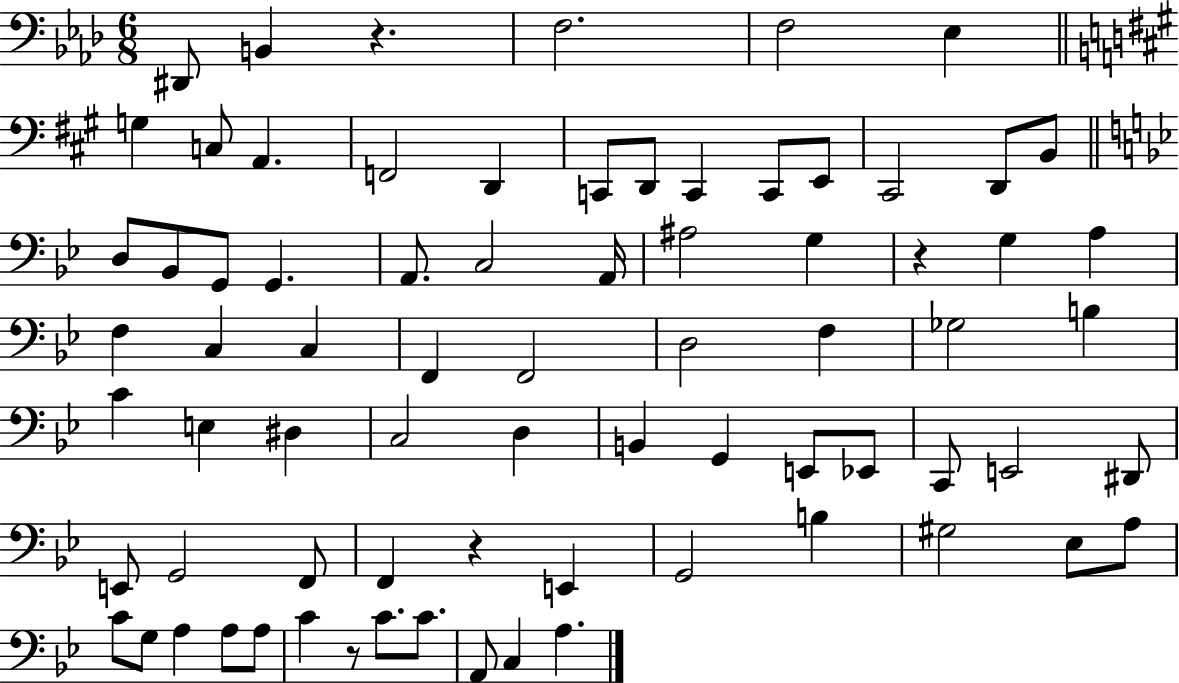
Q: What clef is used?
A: bass